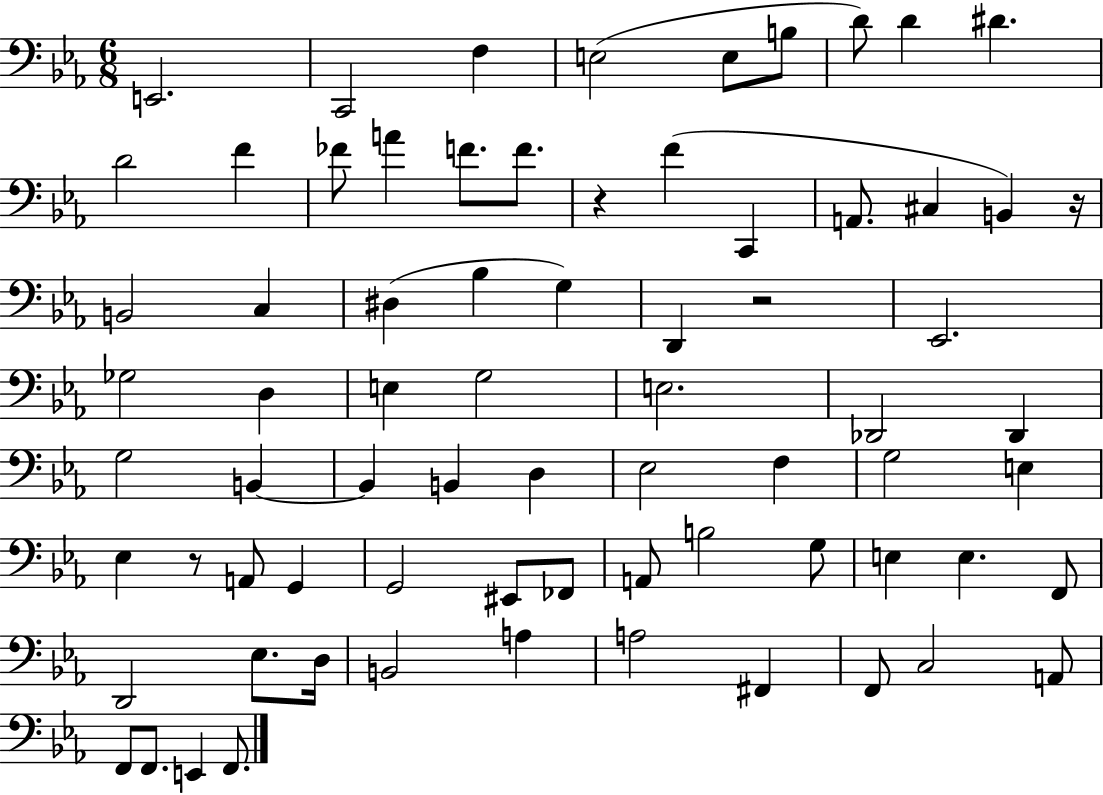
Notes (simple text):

E2/h. C2/h F3/q E3/h E3/e B3/e D4/e D4/q D#4/q. D4/h F4/q Fb4/e A4/q F4/e. F4/e. R/q F4/q C2/q A2/e. C#3/q B2/q R/s B2/h C3/q D#3/q Bb3/q G3/q D2/q R/h Eb2/h. Gb3/h D3/q E3/q G3/h E3/h. Db2/h Db2/q G3/h B2/q B2/q B2/q D3/q Eb3/h F3/q G3/h E3/q Eb3/q R/e A2/e G2/q G2/h E#2/e Fb2/e A2/e B3/h G3/e E3/q E3/q. F2/e D2/h Eb3/e. D3/s B2/h A3/q A3/h F#2/q F2/e C3/h A2/e F2/e F2/e. E2/q F2/e.